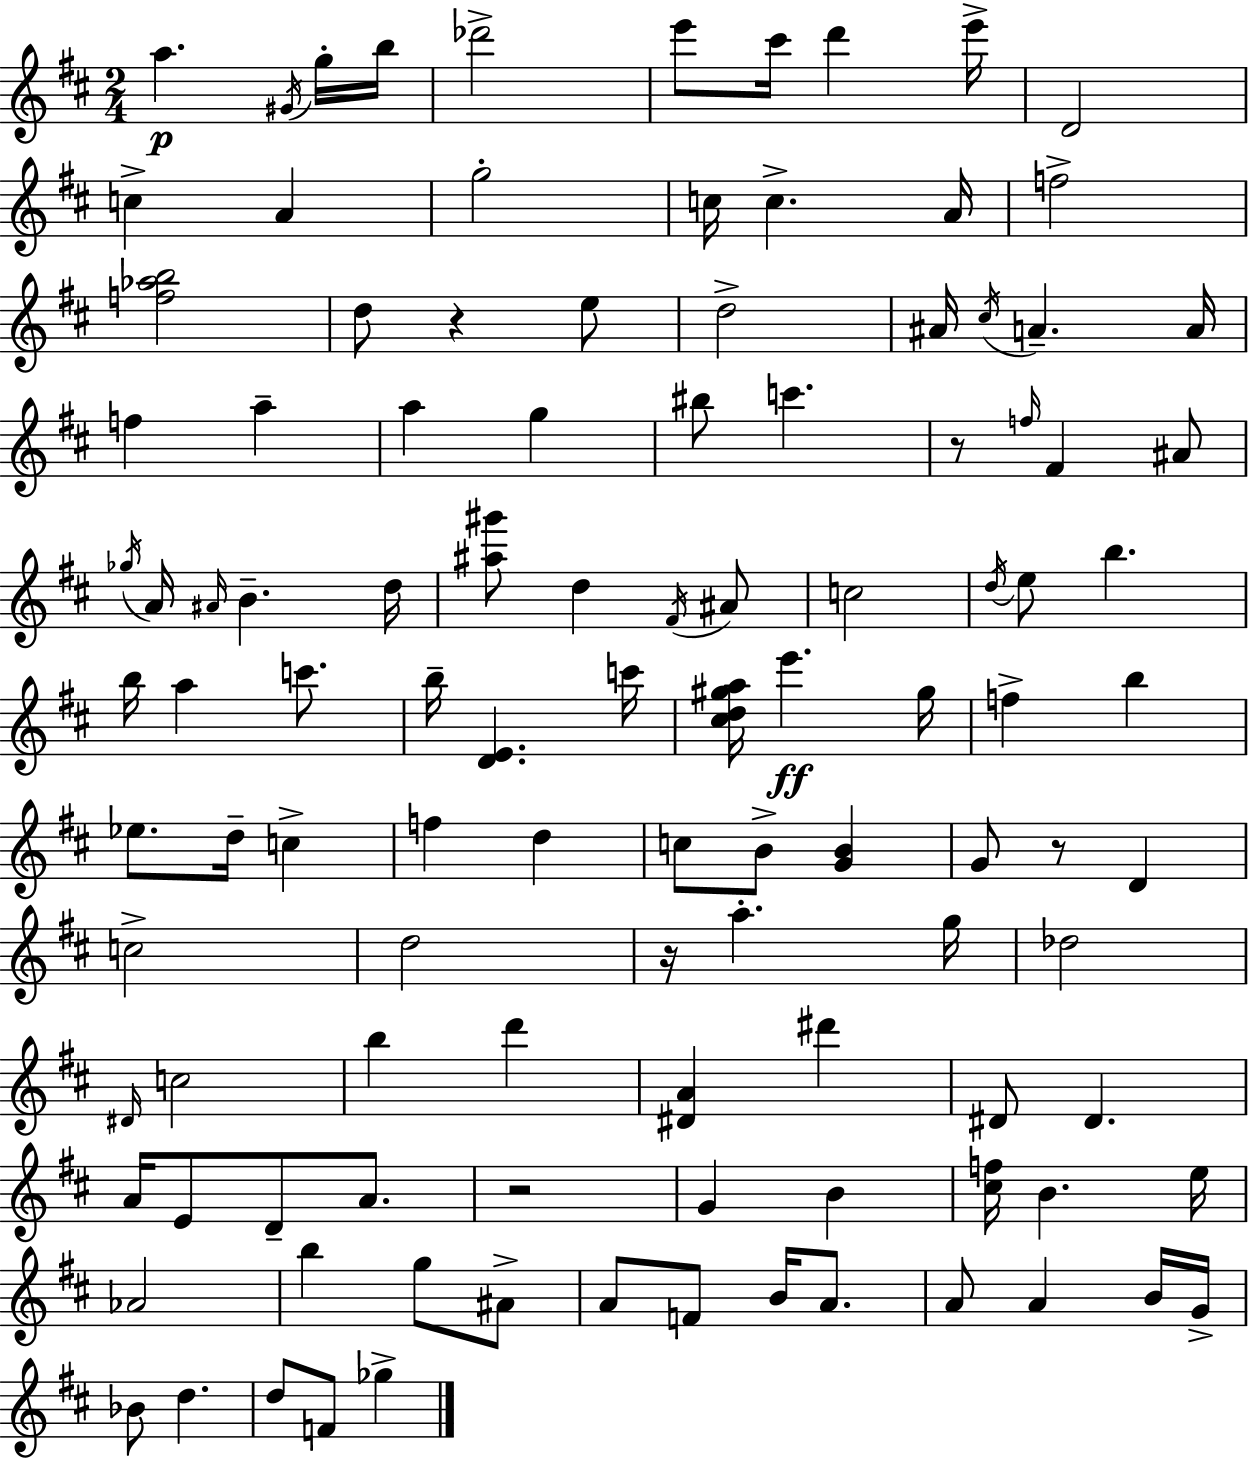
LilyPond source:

{
  \clef treble
  \numericTimeSignature
  \time 2/4
  \key d \major
  a''4.\p \acciaccatura { gis'16 } g''16-. b''16 | des'''2-> | e'''8 cis'''16 d'''4 e'''16-> | d'2 | \break c''4-> a'4 | g''2-. | c''16 c''4.-> a'16 | f''2-> | \break <f'' aes'' b''>2 | d''8 r4 e''8 | d''2-> | ais'16 \acciaccatura { cis''16 } a'4.-- a'16 | \break f''4 a''4-- | a''4 g''4 | bis''8 c'''4. | r8 \grace { f''16 } fis'4 ais'8 | \break \acciaccatura { ges''16 } a'16 \grace { ais'16 } b'4.-- d''16 | <ais'' gis'''>8 d''4 \acciaccatura { fis'16 } ais'8 | c''2 | \acciaccatura { d''16 } e''8 b''4. | \break b''16 a''4 c'''8. | b''16-- <d' e'>4. c'''16 | <cis'' d'' gis'' a''>16 e'''4.\ff gis''16 | f''4-> b''4 | \break ees''8. d''16-- c''4-> | f''4 d''4 | c''8 b'8-> <g' b'>4 | g'8 r8 d'4 | \break c''2-> | d''2 | r16 a''4.-. g''16 | des''2 | \break \grace { dis'16 } c''2 | b''4 d'''4 | <dis' a'>4 dis'''4 | dis'8 dis'4. | \break a'16 e'8 d'8-- a'8. | r2 | g'4 b'4 | <cis'' f''>16 b'4. e''16 | \break aes'2 | b''4 g''8 ais'8-> | a'8 f'8 b'16 a'8. | a'8 a'4 b'16 g'16-> | \break bes'8 d''4. | d''8 f'8 ges''4-> | \bar "|."
}